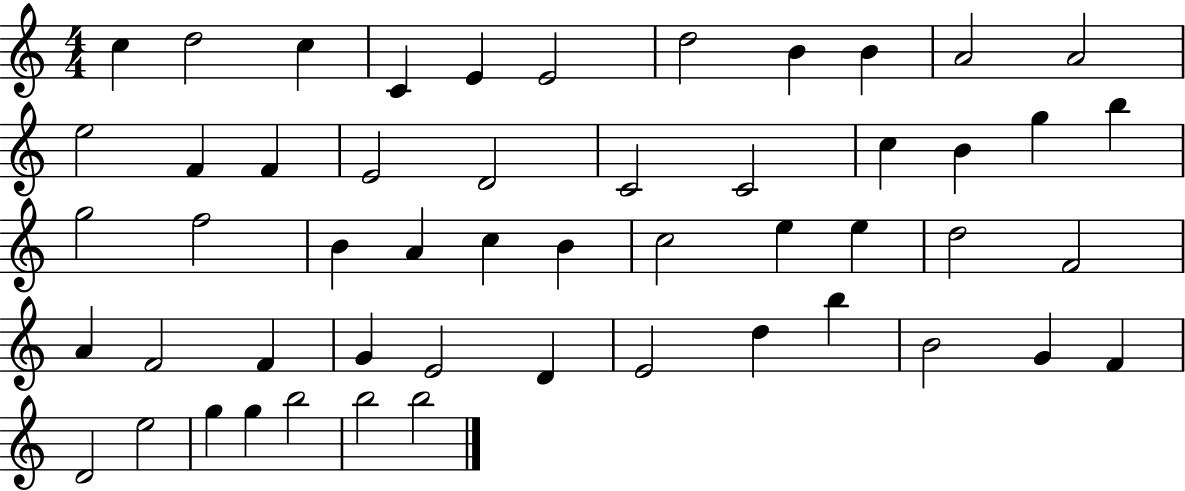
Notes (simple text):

C5/q D5/h C5/q C4/q E4/q E4/h D5/h B4/q B4/q A4/h A4/h E5/h F4/q F4/q E4/h D4/h C4/h C4/h C5/q B4/q G5/q B5/q G5/h F5/h B4/q A4/q C5/q B4/q C5/h E5/q E5/q D5/h F4/h A4/q F4/h F4/q G4/q E4/h D4/q E4/h D5/q B5/q B4/h G4/q F4/q D4/h E5/h G5/q G5/q B5/h B5/h B5/h